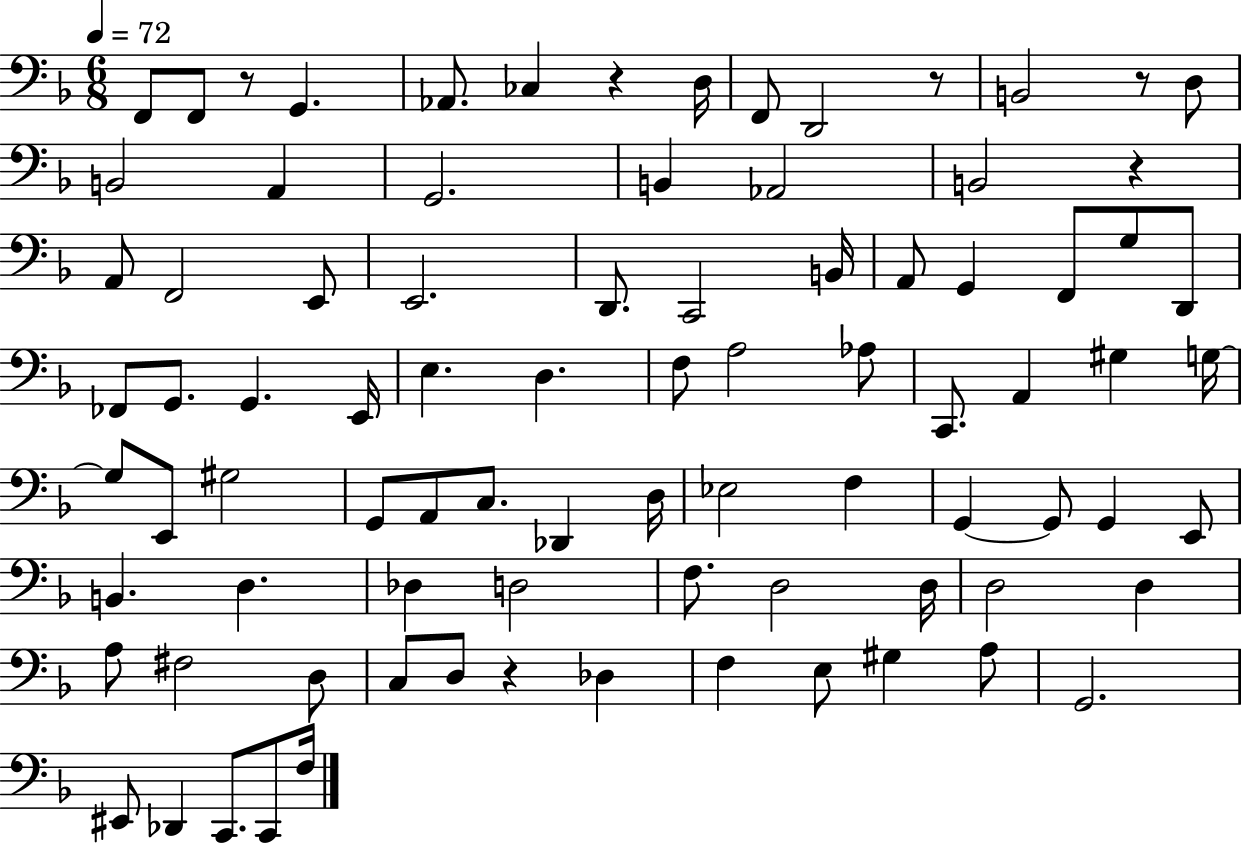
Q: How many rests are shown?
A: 6